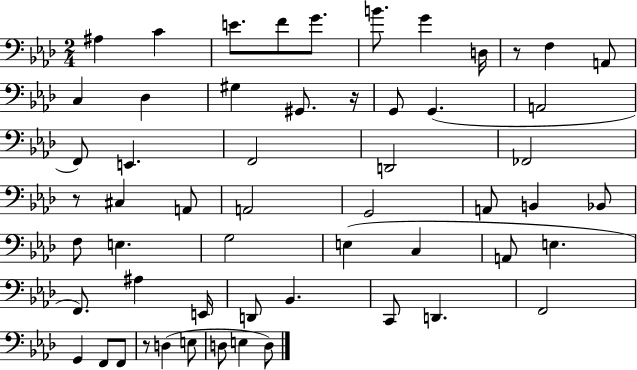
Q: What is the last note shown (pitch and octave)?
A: D3